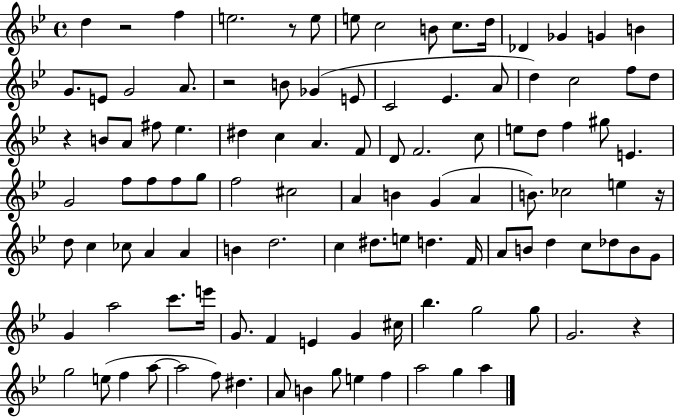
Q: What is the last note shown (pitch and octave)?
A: A5